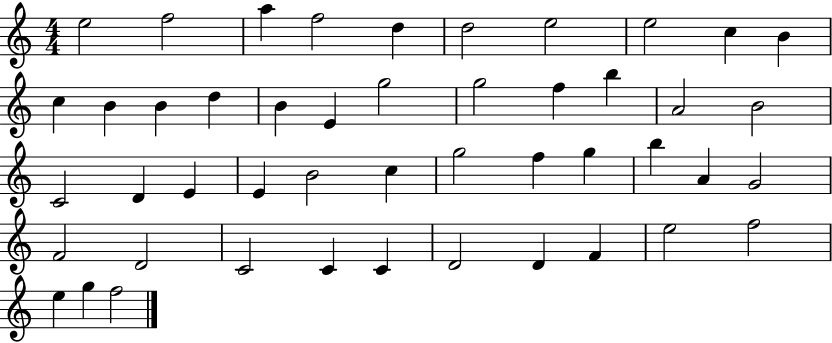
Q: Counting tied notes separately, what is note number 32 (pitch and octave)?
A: B5